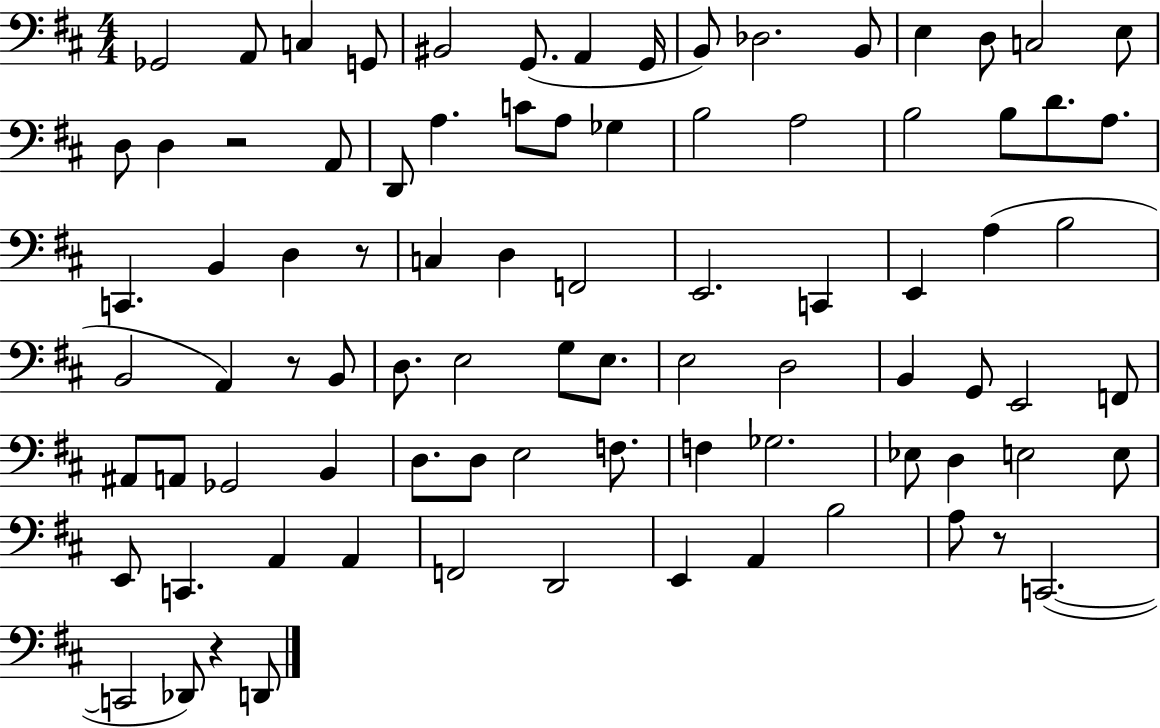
{
  \clef bass
  \numericTimeSignature
  \time 4/4
  \key d \major
  ges,2 a,8 c4 g,8 | bis,2 g,8.( a,4 g,16 | b,8) des2. b,8 | e4 d8 c2 e8 | \break d8 d4 r2 a,8 | d,8 a4. c'8 a8 ges4 | b2 a2 | b2 b8 d'8. a8. | \break c,4. b,4 d4 r8 | c4 d4 f,2 | e,2. c,4 | e,4 a4( b2 | \break b,2 a,4) r8 b,8 | d8. e2 g8 e8. | e2 d2 | b,4 g,8 e,2 f,8 | \break ais,8 a,8 ges,2 b,4 | d8. d8 e2 f8. | f4 ges2. | ees8 d4 e2 e8 | \break e,8 c,4. a,4 a,4 | f,2 d,2 | e,4 a,4 b2 | a8 r8 c,2.~( | \break c,2 des,8) r4 d,8 | \bar "|."
}